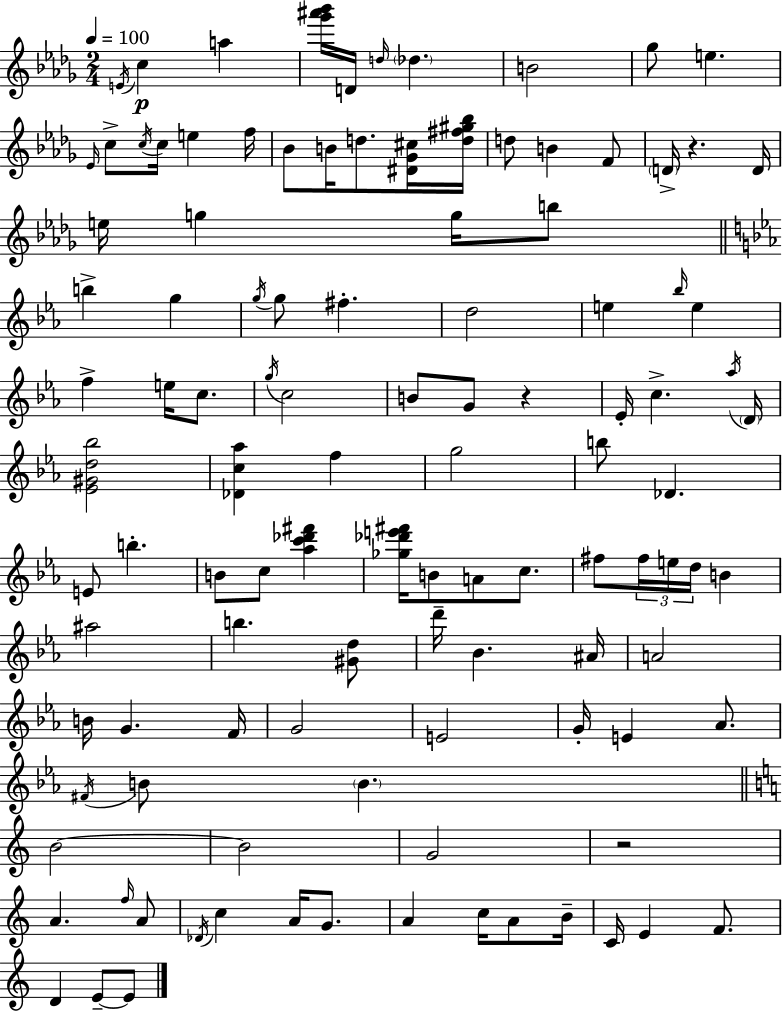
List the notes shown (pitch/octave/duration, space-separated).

{E4/s} C5/q A5/q [Gb6,A#6,Bb6]/s D4/s {D5/s} Db5/q. B4/h Gb5/e E5/q. {Eb4/s} C5/e {C5/s} C5/s E5/q F5/s Bb4/e B4/s D5/e. [D#4,Gb4,C#5]/s [D5,F#5,G#5,Bb5]/s D5/e B4/q F4/e D4/s R/q. D4/s E5/s G5/q G5/s B5/e B5/q G5/q {G5/s} G5/e F#5/q. D5/h E5/q {Bb5/s} E5/q F5/q E5/s C5/e. {G5/s} C5/h B4/e G4/e R/q Eb4/s C5/q. {Ab5/s} D4/s [Eb4,G#4,D5,Bb5]/h [Db4,C5,Ab5]/q F5/q G5/h B5/e Db4/q. E4/e B5/q. B4/e C5/e [Ab5,C6,Db6,F#6]/q [Gb5,Db6,E6,F#6]/s B4/e A4/e C5/e. F#5/e 3(F#5/s E5/s D5/s) B4/q A#5/h B5/q. [G#4,D5]/e D6/s Bb4/q. A#4/s A4/h B4/s G4/q. F4/s G4/h E4/h G4/s E4/q Ab4/e. {F#4/s} B4/e B4/q. B4/h B4/h G4/h R/h A4/q. {F5/s} A4/e {Db4/s} C5/q A4/s G4/e. A4/q C5/s A4/e B4/s C4/s E4/q F4/e. D4/q E4/e E4/e